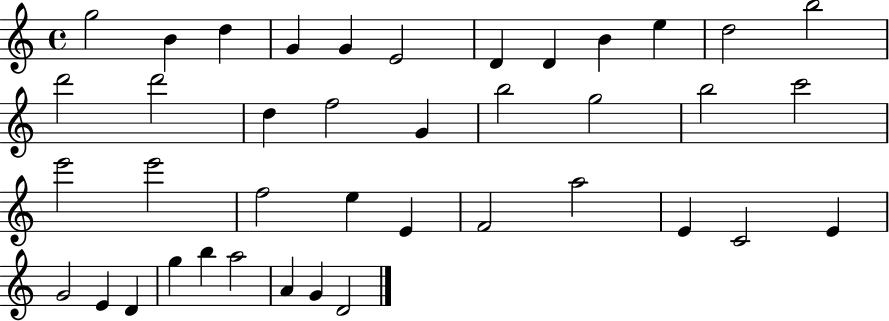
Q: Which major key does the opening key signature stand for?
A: C major